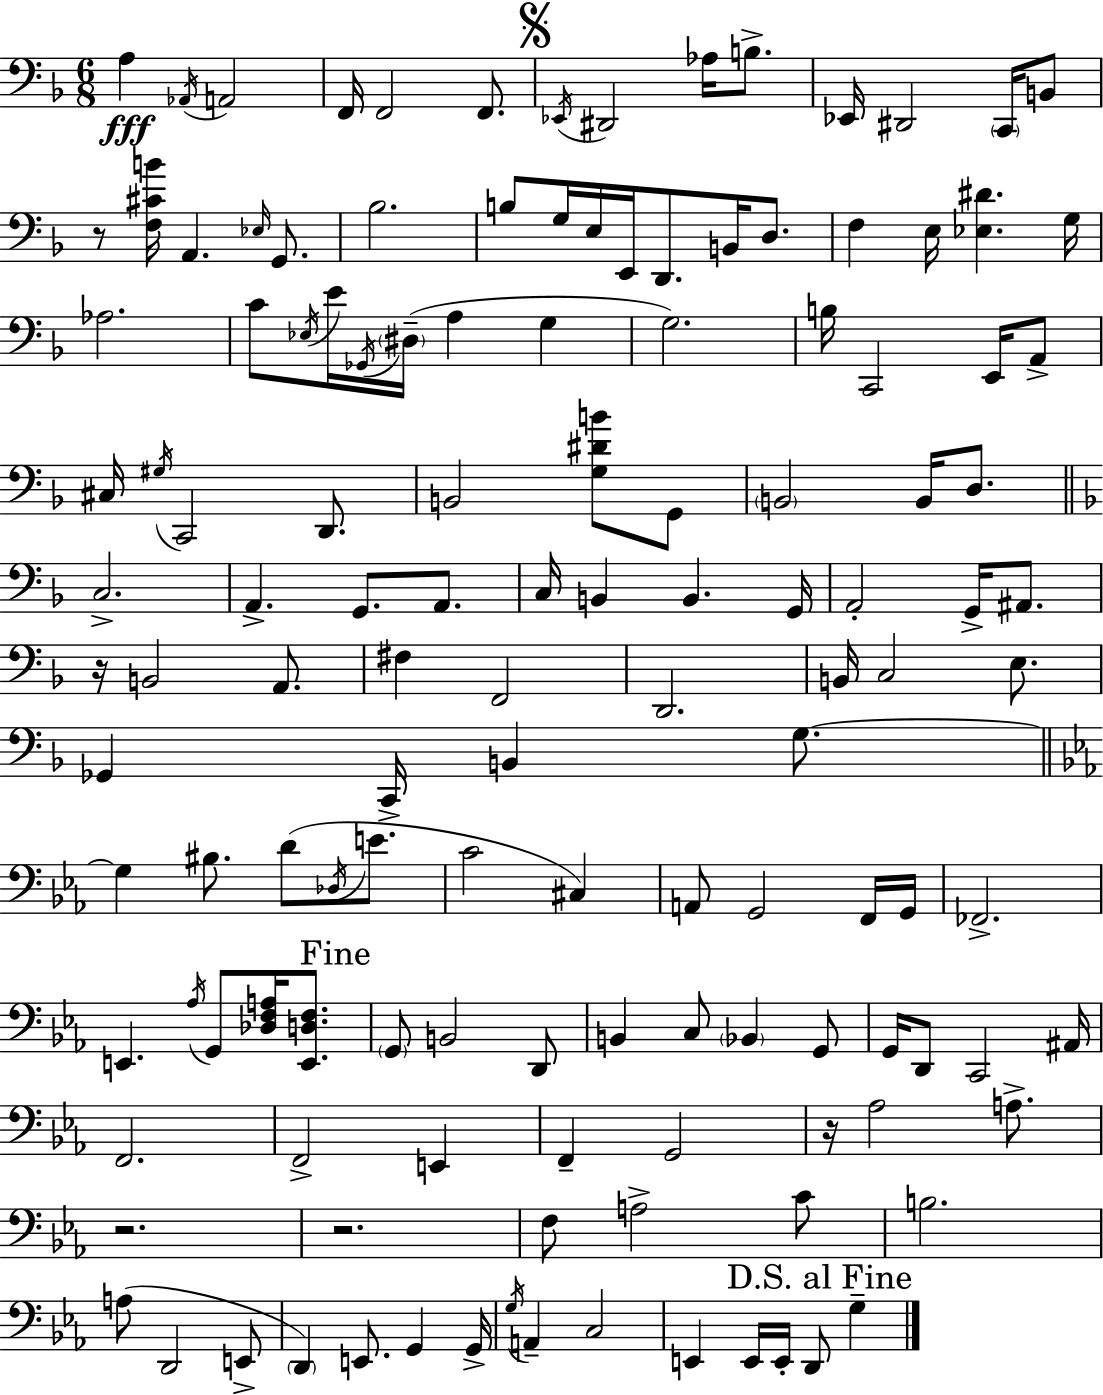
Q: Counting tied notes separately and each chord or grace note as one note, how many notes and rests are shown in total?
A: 135